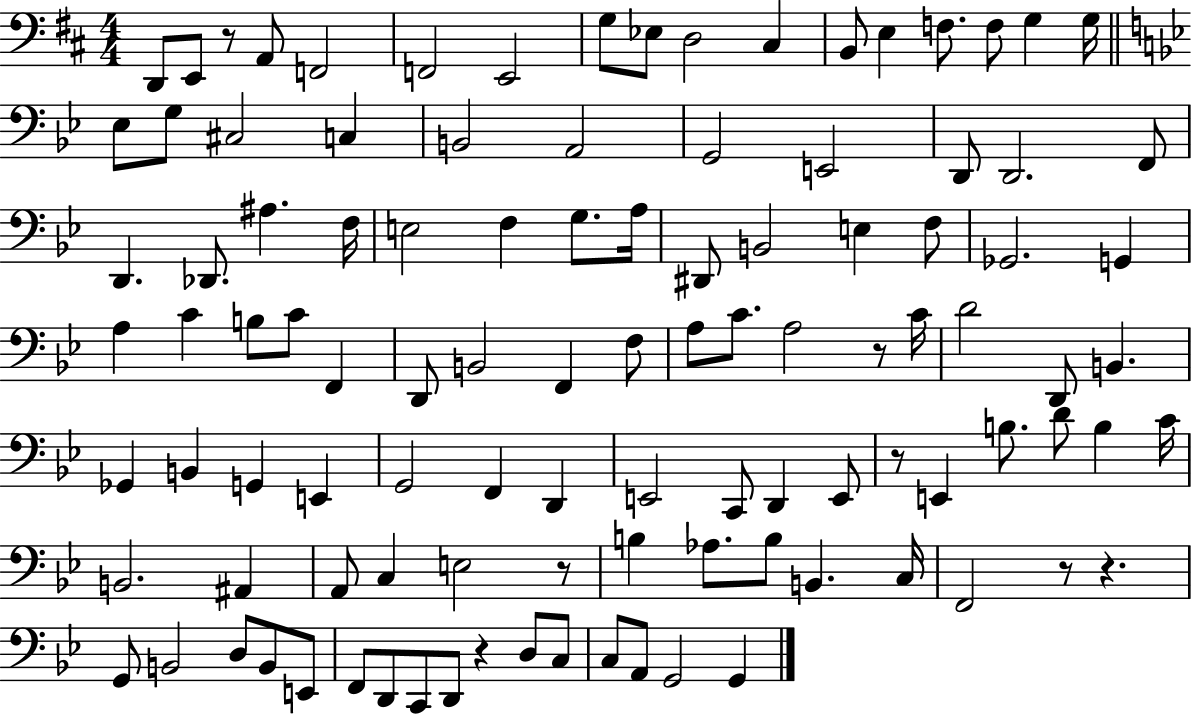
{
  \clef bass
  \numericTimeSignature
  \time 4/4
  \key d \major
  d,8 e,8 r8 a,8 f,2 | f,2 e,2 | g8 ees8 d2 cis4 | b,8 e4 f8. f8 g4 g16 | \break \bar "||" \break \key bes \major ees8 g8 cis2 c4 | b,2 a,2 | g,2 e,2 | d,8 d,2. f,8 | \break d,4. des,8. ais4. f16 | e2 f4 g8. a16 | dis,8 b,2 e4 f8 | ges,2. g,4 | \break a4 c'4 b8 c'8 f,4 | d,8 b,2 f,4 f8 | a8 c'8. a2 r8 c'16 | d'2 d,8 b,4. | \break ges,4 b,4 g,4 e,4 | g,2 f,4 d,4 | e,2 c,8 d,4 e,8 | r8 e,4 b8. d'8 b4 c'16 | \break b,2. ais,4 | a,8 c4 e2 r8 | b4 aes8. b8 b,4. c16 | f,2 r8 r4. | \break g,8 b,2 d8 b,8 e,8 | f,8 d,8 c,8 d,8 r4 d8 c8 | c8 a,8 g,2 g,4 | \bar "|."
}